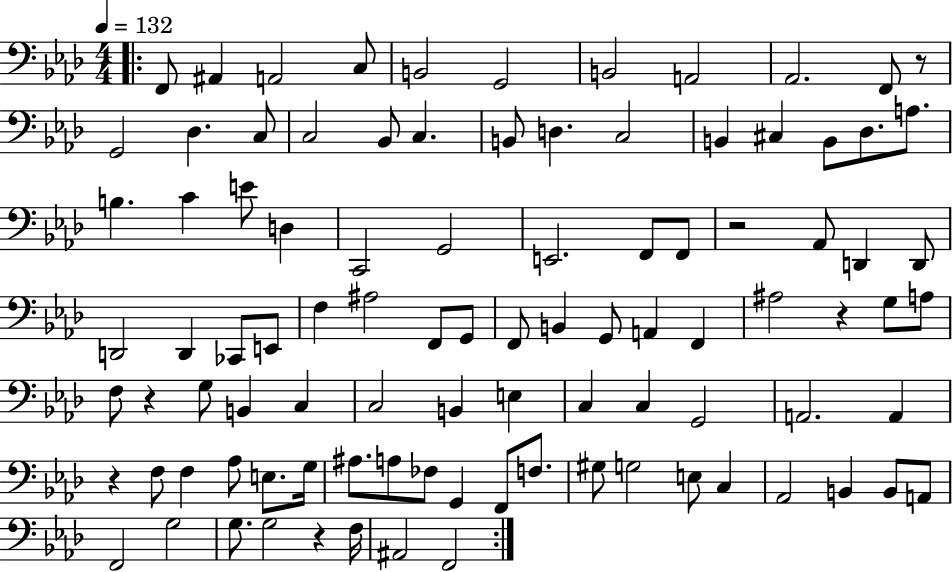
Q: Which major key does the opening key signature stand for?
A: Ab major